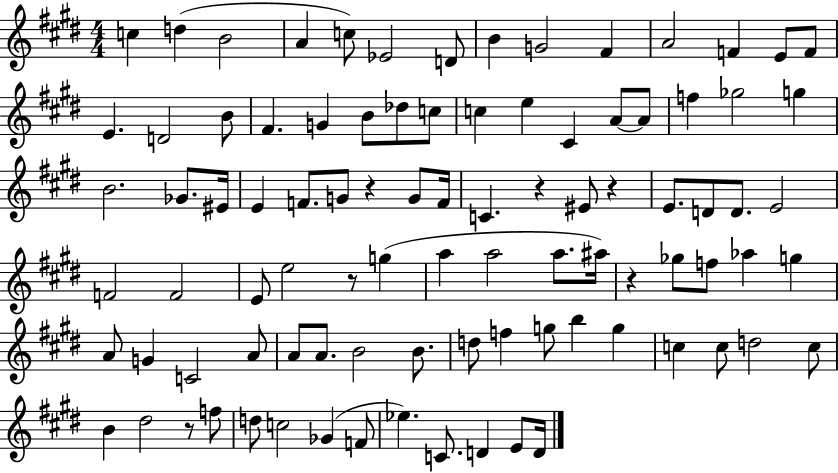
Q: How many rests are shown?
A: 6